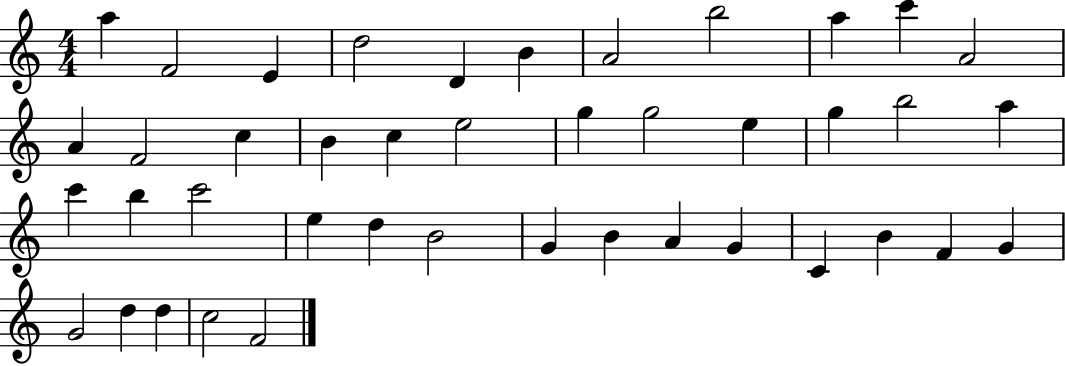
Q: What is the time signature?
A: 4/4